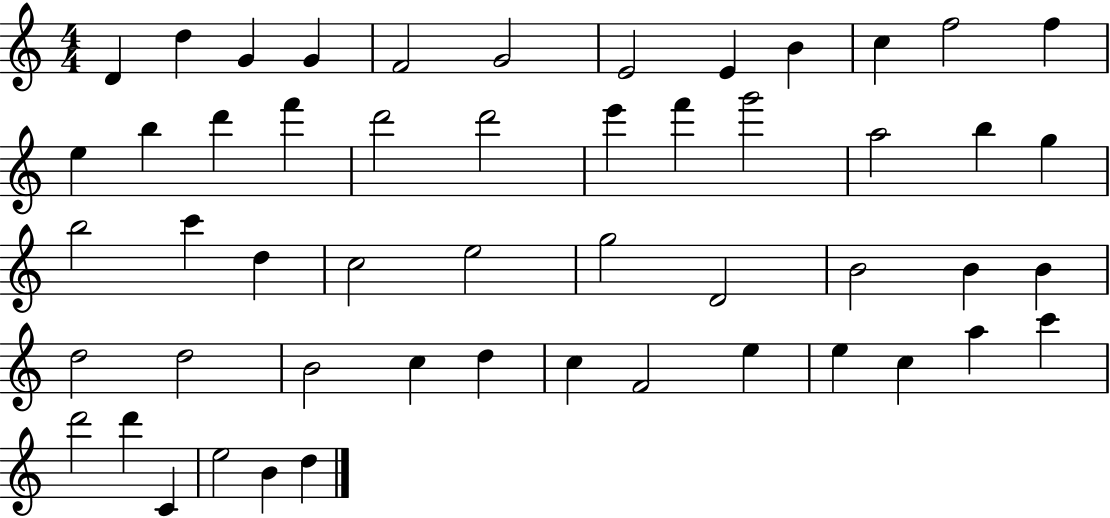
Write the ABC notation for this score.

X:1
T:
M:4/4
L:1/8
K:C
D2 d2 G2 G2 | F4 G4 | E4 E2 B2 | c2 f4 f2 |
e2 b2 d'2 f'2 | d'4 d'4 | e'2 f'2 g'4 | a4 b2 g2 |
b4 c'2 d2 | c4 e4 | g4 D4 | B4 B2 B2 |
d4 d4 | B4 c2 d2 | c2 F4 e2 | e2 c2 a2 c'2 |
d'4 d'2 C2 | e4 B2 d2 |]